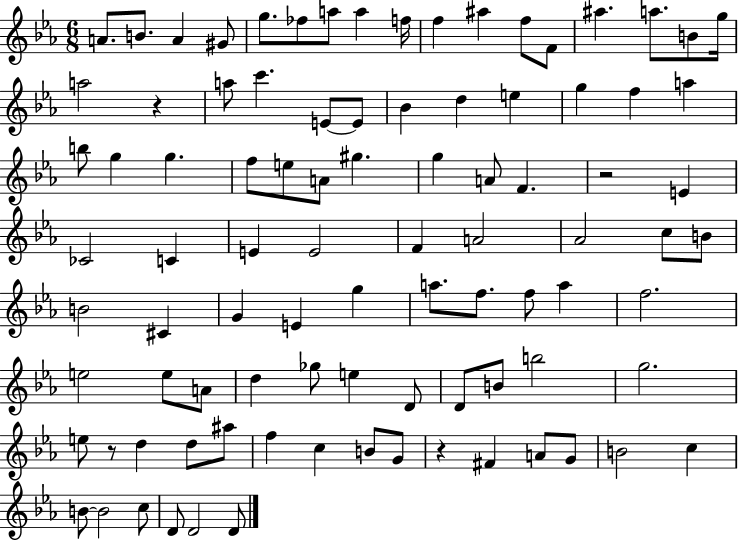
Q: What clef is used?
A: treble